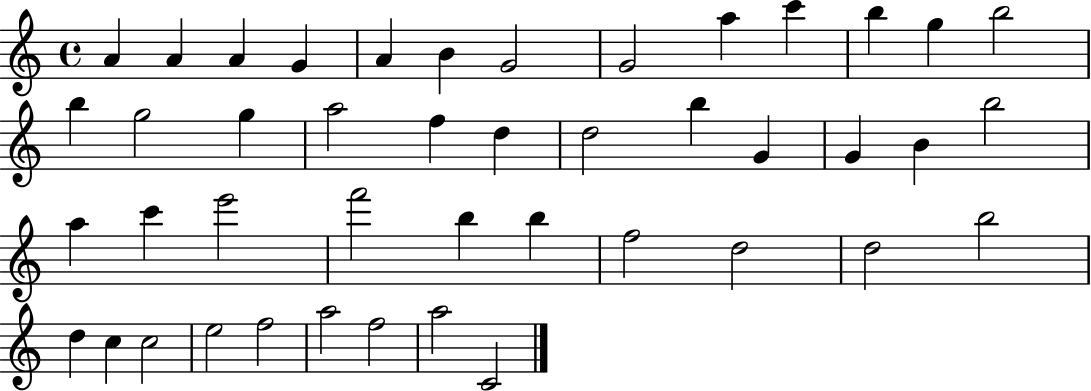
A4/q A4/q A4/q G4/q A4/q B4/q G4/h G4/h A5/q C6/q B5/q G5/q B5/h B5/q G5/h G5/q A5/h F5/q D5/q D5/h B5/q G4/q G4/q B4/q B5/h A5/q C6/q E6/h F6/h B5/q B5/q F5/h D5/h D5/h B5/h D5/q C5/q C5/h E5/h F5/h A5/h F5/h A5/h C4/h